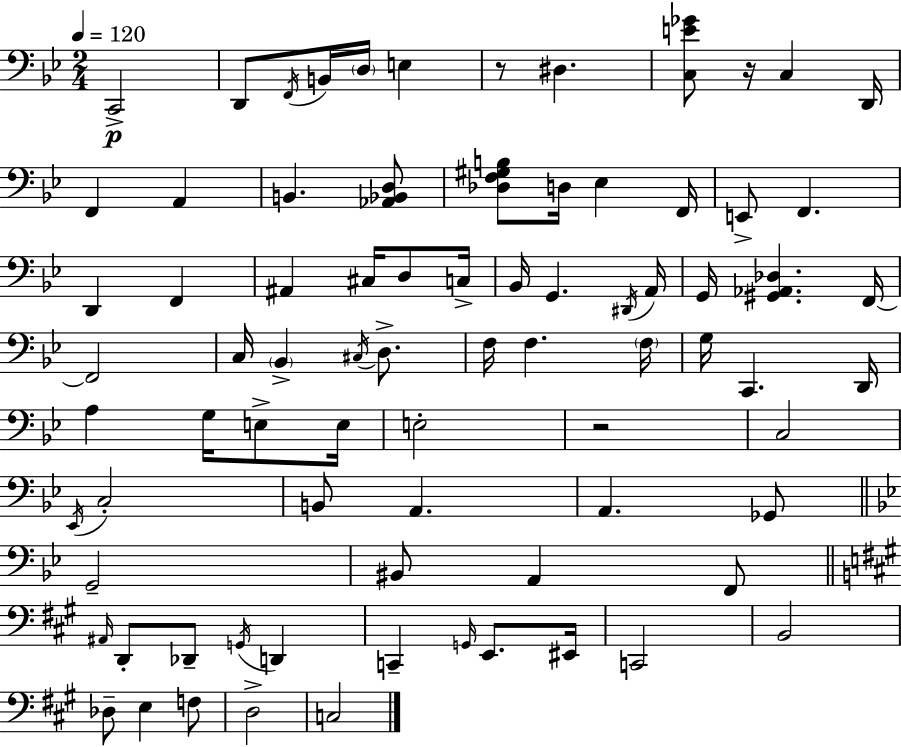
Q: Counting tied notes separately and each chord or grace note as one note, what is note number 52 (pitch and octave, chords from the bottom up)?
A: C3